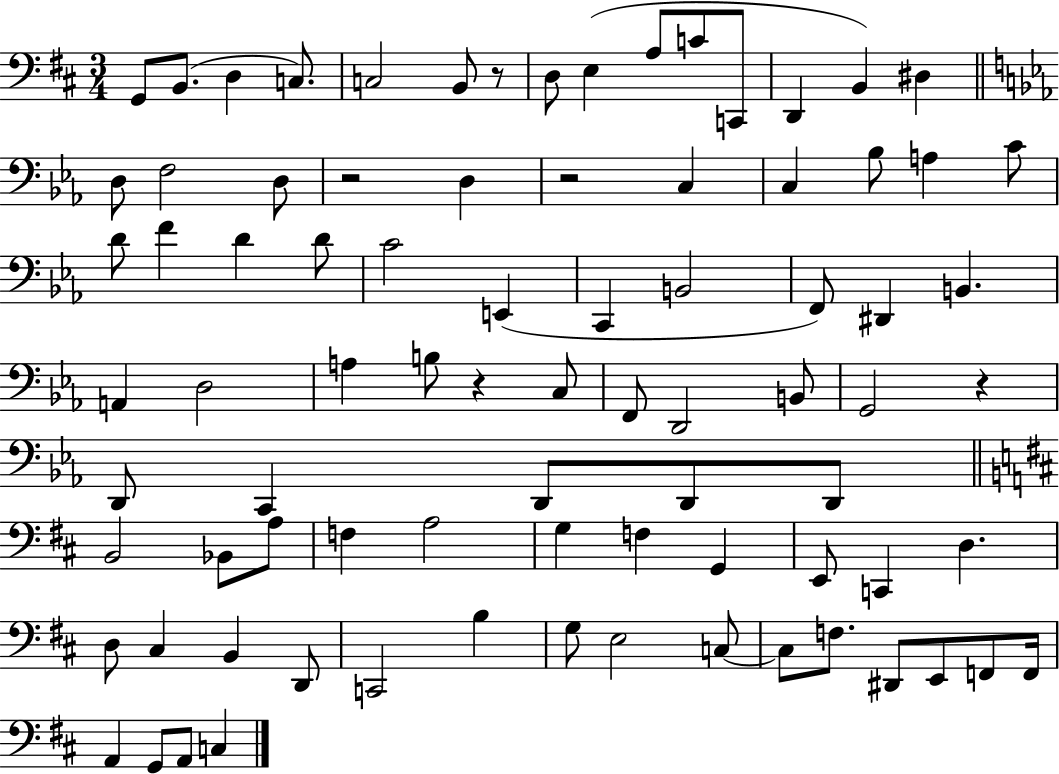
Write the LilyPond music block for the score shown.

{
  \clef bass
  \numericTimeSignature
  \time 3/4
  \key d \major
  g,8 b,8.( d4 c8.) | c2 b,8 r8 | d8 e4( a8 c'8 c,8 | d,4 b,4) dis4 | \break \bar "||" \break \key c \minor d8 f2 d8 | r2 d4 | r2 c4 | c4 bes8 a4 c'8 | \break d'8 f'4 d'4 d'8 | c'2 e,4( | c,4 b,2 | f,8) dis,4 b,4. | \break a,4 d2 | a4 b8 r4 c8 | f,8 d,2 b,8 | g,2 r4 | \break d,8 c,4 d,8 d,8 d,8 | \bar "||" \break \key d \major b,2 bes,8 a8 | f4 a2 | g4 f4 g,4 | e,8 c,4 d4. | \break d8 cis4 b,4 d,8 | c,2 b4 | g8 e2 c8~ | c8 f8. dis,8 e,8 f,8 f,16 | \break a,4 g,8 a,8 c4 | \bar "|."
}